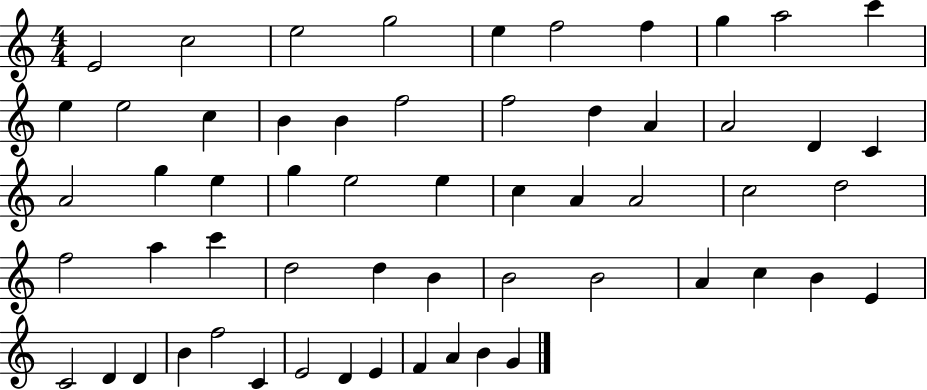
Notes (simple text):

E4/h C5/h E5/h G5/h E5/q F5/h F5/q G5/q A5/h C6/q E5/q E5/h C5/q B4/q B4/q F5/h F5/h D5/q A4/q A4/h D4/q C4/q A4/h G5/q E5/q G5/q E5/h E5/q C5/q A4/q A4/h C5/h D5/h F5/h A5/q C6/q D5/h D5/q B4/q B4/h B4/h A4/q C5/q B4/q E4/q C4/h D4/q D4/q B4/q F5/h C4/q E4/h D4/q E4/q F4/q A4/q B4/q G4/q